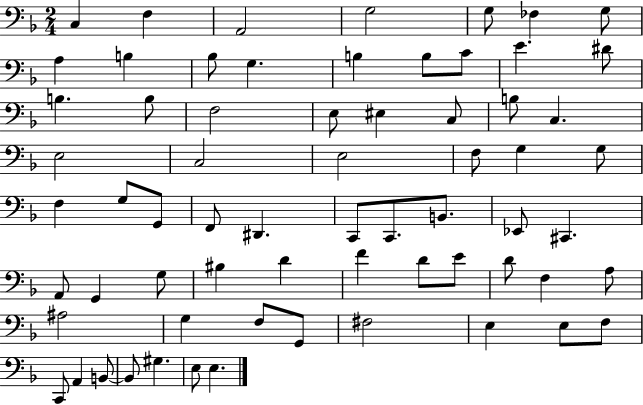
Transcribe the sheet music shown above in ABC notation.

X:1
T:
M:2/4
L:1/8
K:F clef=bass
C,2 F,2 | A,,4 | G,4 | G, _F,2 G, |
A,2 =B,2 | B, G,3 | =B,2 =B, C | E3 ^D |
=B,3 =B, | F,4 | E, ^E,2 C, | =B, C,3 |
E,4 | C,4 | E,4 | F, G,2 G, |
F,2 G, G,, | F,, ^D,,3 | C,, C,,3/2 =B,,3/2 | _E,, ^C,,3 |
A,, G,,2 G, | ^B,2 D2 | F2 D E | D F,2 A, |
^A,4 | G,2 F, G,, | ^F,4 | E,2 E, F, |
C,, A,,2 =B,,- | =B,, ^G,3 | E, E,3 |]